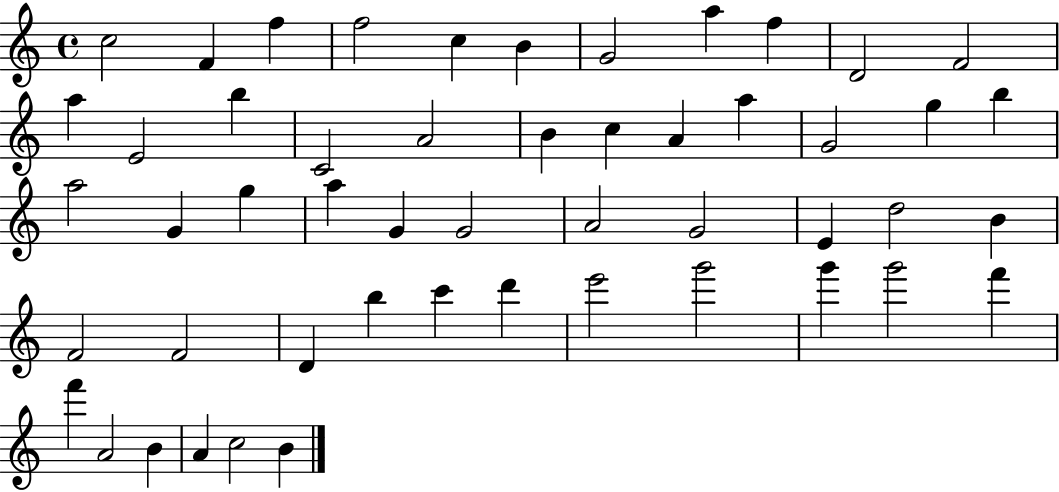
X:1
T:
M:C
L:1/8
K:C
c4 F2 f2 | f4 c2 B2 | G4 a2 f2 | D4 F4 |
a2 E4 b2 | C4 A4 | B2 c2 A2 a2 | G4 g2 b2 |
a4 G2 g2 | a2 G2 G4 | A4 G4 | E2 d4 B2 |
F4 F4 | D2 b2 c'2 d'2 | e'4 g'4 | g'2 g'4 f'2 |
f'2 A4 B2 | A2 c4 B2 |]